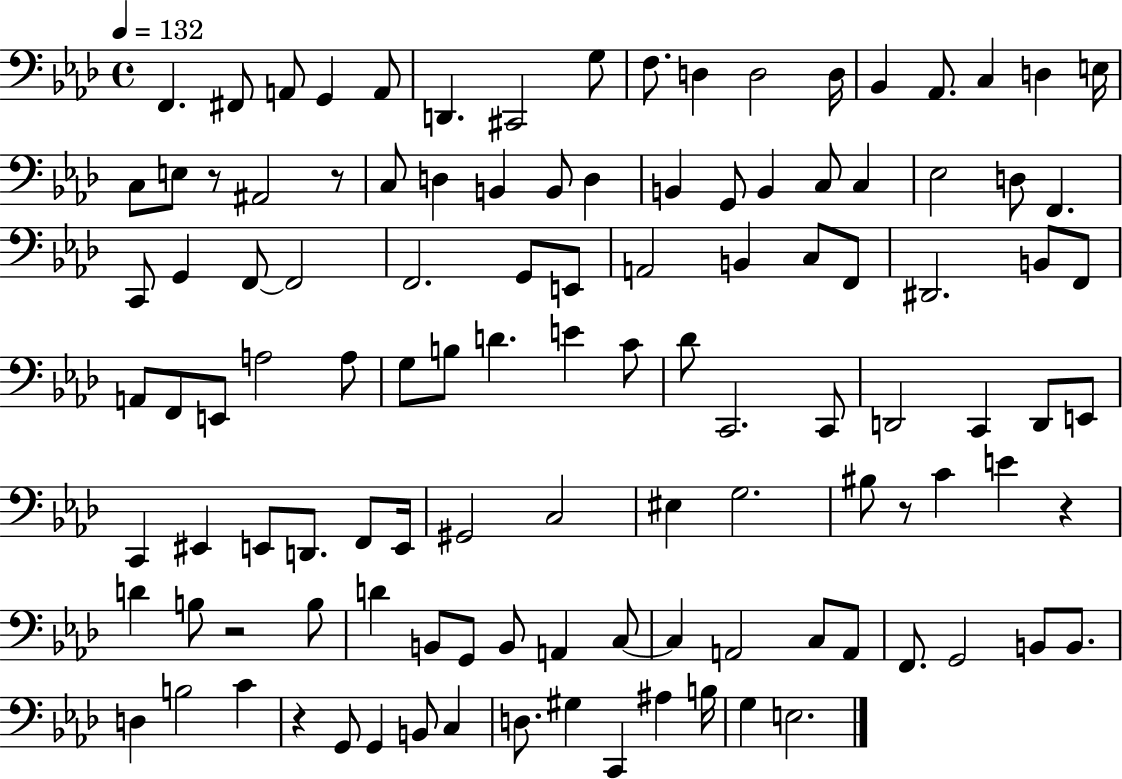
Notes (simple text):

F2/q. F#2/e A2/e G2/q A2/e D2/q. C#2/h G3/e F3/e. D3/q D3/h D3/s Bb2/q Ab2/e. C3/q D3/q E3/s C3/e E3/e R/e A#2/h R/e C3/e D3/q B2/q B2/e D3/q B2/q G2/e B2/q C3/e C3/q Eb3/h D3/e F2/q. C2/e G2/q F2/e F2/h F2/h. G2/e E2/e A2/h B2/q C3/e F2/e D#2/h. B2/e F2/e A2/e F2/e E2/e A3/h A3/e G3/e B3/e D4/q. E4/q C4/e Db4/e C2/h. C2/e D2/h C2/q D2/e E2/e C2/q E#2/q E2/e D2/e. F2/e E2/s G#2/h C3/h E#3/q G3/h. B#3/e R/e C4/q E4/q R/q D4/q B3/e R/h B3/e D4/q B2/e G2/e B2/e A2/q C3/e C3/q A2/h C3/e A2/e F2/e. G2/h B2/e B2/e. D3/q B3/h C4/q R/q G2/e G2/q B2/e C3/q D3/e. G#3/q C2/q A#3/q B3/s G3/q E3/h.